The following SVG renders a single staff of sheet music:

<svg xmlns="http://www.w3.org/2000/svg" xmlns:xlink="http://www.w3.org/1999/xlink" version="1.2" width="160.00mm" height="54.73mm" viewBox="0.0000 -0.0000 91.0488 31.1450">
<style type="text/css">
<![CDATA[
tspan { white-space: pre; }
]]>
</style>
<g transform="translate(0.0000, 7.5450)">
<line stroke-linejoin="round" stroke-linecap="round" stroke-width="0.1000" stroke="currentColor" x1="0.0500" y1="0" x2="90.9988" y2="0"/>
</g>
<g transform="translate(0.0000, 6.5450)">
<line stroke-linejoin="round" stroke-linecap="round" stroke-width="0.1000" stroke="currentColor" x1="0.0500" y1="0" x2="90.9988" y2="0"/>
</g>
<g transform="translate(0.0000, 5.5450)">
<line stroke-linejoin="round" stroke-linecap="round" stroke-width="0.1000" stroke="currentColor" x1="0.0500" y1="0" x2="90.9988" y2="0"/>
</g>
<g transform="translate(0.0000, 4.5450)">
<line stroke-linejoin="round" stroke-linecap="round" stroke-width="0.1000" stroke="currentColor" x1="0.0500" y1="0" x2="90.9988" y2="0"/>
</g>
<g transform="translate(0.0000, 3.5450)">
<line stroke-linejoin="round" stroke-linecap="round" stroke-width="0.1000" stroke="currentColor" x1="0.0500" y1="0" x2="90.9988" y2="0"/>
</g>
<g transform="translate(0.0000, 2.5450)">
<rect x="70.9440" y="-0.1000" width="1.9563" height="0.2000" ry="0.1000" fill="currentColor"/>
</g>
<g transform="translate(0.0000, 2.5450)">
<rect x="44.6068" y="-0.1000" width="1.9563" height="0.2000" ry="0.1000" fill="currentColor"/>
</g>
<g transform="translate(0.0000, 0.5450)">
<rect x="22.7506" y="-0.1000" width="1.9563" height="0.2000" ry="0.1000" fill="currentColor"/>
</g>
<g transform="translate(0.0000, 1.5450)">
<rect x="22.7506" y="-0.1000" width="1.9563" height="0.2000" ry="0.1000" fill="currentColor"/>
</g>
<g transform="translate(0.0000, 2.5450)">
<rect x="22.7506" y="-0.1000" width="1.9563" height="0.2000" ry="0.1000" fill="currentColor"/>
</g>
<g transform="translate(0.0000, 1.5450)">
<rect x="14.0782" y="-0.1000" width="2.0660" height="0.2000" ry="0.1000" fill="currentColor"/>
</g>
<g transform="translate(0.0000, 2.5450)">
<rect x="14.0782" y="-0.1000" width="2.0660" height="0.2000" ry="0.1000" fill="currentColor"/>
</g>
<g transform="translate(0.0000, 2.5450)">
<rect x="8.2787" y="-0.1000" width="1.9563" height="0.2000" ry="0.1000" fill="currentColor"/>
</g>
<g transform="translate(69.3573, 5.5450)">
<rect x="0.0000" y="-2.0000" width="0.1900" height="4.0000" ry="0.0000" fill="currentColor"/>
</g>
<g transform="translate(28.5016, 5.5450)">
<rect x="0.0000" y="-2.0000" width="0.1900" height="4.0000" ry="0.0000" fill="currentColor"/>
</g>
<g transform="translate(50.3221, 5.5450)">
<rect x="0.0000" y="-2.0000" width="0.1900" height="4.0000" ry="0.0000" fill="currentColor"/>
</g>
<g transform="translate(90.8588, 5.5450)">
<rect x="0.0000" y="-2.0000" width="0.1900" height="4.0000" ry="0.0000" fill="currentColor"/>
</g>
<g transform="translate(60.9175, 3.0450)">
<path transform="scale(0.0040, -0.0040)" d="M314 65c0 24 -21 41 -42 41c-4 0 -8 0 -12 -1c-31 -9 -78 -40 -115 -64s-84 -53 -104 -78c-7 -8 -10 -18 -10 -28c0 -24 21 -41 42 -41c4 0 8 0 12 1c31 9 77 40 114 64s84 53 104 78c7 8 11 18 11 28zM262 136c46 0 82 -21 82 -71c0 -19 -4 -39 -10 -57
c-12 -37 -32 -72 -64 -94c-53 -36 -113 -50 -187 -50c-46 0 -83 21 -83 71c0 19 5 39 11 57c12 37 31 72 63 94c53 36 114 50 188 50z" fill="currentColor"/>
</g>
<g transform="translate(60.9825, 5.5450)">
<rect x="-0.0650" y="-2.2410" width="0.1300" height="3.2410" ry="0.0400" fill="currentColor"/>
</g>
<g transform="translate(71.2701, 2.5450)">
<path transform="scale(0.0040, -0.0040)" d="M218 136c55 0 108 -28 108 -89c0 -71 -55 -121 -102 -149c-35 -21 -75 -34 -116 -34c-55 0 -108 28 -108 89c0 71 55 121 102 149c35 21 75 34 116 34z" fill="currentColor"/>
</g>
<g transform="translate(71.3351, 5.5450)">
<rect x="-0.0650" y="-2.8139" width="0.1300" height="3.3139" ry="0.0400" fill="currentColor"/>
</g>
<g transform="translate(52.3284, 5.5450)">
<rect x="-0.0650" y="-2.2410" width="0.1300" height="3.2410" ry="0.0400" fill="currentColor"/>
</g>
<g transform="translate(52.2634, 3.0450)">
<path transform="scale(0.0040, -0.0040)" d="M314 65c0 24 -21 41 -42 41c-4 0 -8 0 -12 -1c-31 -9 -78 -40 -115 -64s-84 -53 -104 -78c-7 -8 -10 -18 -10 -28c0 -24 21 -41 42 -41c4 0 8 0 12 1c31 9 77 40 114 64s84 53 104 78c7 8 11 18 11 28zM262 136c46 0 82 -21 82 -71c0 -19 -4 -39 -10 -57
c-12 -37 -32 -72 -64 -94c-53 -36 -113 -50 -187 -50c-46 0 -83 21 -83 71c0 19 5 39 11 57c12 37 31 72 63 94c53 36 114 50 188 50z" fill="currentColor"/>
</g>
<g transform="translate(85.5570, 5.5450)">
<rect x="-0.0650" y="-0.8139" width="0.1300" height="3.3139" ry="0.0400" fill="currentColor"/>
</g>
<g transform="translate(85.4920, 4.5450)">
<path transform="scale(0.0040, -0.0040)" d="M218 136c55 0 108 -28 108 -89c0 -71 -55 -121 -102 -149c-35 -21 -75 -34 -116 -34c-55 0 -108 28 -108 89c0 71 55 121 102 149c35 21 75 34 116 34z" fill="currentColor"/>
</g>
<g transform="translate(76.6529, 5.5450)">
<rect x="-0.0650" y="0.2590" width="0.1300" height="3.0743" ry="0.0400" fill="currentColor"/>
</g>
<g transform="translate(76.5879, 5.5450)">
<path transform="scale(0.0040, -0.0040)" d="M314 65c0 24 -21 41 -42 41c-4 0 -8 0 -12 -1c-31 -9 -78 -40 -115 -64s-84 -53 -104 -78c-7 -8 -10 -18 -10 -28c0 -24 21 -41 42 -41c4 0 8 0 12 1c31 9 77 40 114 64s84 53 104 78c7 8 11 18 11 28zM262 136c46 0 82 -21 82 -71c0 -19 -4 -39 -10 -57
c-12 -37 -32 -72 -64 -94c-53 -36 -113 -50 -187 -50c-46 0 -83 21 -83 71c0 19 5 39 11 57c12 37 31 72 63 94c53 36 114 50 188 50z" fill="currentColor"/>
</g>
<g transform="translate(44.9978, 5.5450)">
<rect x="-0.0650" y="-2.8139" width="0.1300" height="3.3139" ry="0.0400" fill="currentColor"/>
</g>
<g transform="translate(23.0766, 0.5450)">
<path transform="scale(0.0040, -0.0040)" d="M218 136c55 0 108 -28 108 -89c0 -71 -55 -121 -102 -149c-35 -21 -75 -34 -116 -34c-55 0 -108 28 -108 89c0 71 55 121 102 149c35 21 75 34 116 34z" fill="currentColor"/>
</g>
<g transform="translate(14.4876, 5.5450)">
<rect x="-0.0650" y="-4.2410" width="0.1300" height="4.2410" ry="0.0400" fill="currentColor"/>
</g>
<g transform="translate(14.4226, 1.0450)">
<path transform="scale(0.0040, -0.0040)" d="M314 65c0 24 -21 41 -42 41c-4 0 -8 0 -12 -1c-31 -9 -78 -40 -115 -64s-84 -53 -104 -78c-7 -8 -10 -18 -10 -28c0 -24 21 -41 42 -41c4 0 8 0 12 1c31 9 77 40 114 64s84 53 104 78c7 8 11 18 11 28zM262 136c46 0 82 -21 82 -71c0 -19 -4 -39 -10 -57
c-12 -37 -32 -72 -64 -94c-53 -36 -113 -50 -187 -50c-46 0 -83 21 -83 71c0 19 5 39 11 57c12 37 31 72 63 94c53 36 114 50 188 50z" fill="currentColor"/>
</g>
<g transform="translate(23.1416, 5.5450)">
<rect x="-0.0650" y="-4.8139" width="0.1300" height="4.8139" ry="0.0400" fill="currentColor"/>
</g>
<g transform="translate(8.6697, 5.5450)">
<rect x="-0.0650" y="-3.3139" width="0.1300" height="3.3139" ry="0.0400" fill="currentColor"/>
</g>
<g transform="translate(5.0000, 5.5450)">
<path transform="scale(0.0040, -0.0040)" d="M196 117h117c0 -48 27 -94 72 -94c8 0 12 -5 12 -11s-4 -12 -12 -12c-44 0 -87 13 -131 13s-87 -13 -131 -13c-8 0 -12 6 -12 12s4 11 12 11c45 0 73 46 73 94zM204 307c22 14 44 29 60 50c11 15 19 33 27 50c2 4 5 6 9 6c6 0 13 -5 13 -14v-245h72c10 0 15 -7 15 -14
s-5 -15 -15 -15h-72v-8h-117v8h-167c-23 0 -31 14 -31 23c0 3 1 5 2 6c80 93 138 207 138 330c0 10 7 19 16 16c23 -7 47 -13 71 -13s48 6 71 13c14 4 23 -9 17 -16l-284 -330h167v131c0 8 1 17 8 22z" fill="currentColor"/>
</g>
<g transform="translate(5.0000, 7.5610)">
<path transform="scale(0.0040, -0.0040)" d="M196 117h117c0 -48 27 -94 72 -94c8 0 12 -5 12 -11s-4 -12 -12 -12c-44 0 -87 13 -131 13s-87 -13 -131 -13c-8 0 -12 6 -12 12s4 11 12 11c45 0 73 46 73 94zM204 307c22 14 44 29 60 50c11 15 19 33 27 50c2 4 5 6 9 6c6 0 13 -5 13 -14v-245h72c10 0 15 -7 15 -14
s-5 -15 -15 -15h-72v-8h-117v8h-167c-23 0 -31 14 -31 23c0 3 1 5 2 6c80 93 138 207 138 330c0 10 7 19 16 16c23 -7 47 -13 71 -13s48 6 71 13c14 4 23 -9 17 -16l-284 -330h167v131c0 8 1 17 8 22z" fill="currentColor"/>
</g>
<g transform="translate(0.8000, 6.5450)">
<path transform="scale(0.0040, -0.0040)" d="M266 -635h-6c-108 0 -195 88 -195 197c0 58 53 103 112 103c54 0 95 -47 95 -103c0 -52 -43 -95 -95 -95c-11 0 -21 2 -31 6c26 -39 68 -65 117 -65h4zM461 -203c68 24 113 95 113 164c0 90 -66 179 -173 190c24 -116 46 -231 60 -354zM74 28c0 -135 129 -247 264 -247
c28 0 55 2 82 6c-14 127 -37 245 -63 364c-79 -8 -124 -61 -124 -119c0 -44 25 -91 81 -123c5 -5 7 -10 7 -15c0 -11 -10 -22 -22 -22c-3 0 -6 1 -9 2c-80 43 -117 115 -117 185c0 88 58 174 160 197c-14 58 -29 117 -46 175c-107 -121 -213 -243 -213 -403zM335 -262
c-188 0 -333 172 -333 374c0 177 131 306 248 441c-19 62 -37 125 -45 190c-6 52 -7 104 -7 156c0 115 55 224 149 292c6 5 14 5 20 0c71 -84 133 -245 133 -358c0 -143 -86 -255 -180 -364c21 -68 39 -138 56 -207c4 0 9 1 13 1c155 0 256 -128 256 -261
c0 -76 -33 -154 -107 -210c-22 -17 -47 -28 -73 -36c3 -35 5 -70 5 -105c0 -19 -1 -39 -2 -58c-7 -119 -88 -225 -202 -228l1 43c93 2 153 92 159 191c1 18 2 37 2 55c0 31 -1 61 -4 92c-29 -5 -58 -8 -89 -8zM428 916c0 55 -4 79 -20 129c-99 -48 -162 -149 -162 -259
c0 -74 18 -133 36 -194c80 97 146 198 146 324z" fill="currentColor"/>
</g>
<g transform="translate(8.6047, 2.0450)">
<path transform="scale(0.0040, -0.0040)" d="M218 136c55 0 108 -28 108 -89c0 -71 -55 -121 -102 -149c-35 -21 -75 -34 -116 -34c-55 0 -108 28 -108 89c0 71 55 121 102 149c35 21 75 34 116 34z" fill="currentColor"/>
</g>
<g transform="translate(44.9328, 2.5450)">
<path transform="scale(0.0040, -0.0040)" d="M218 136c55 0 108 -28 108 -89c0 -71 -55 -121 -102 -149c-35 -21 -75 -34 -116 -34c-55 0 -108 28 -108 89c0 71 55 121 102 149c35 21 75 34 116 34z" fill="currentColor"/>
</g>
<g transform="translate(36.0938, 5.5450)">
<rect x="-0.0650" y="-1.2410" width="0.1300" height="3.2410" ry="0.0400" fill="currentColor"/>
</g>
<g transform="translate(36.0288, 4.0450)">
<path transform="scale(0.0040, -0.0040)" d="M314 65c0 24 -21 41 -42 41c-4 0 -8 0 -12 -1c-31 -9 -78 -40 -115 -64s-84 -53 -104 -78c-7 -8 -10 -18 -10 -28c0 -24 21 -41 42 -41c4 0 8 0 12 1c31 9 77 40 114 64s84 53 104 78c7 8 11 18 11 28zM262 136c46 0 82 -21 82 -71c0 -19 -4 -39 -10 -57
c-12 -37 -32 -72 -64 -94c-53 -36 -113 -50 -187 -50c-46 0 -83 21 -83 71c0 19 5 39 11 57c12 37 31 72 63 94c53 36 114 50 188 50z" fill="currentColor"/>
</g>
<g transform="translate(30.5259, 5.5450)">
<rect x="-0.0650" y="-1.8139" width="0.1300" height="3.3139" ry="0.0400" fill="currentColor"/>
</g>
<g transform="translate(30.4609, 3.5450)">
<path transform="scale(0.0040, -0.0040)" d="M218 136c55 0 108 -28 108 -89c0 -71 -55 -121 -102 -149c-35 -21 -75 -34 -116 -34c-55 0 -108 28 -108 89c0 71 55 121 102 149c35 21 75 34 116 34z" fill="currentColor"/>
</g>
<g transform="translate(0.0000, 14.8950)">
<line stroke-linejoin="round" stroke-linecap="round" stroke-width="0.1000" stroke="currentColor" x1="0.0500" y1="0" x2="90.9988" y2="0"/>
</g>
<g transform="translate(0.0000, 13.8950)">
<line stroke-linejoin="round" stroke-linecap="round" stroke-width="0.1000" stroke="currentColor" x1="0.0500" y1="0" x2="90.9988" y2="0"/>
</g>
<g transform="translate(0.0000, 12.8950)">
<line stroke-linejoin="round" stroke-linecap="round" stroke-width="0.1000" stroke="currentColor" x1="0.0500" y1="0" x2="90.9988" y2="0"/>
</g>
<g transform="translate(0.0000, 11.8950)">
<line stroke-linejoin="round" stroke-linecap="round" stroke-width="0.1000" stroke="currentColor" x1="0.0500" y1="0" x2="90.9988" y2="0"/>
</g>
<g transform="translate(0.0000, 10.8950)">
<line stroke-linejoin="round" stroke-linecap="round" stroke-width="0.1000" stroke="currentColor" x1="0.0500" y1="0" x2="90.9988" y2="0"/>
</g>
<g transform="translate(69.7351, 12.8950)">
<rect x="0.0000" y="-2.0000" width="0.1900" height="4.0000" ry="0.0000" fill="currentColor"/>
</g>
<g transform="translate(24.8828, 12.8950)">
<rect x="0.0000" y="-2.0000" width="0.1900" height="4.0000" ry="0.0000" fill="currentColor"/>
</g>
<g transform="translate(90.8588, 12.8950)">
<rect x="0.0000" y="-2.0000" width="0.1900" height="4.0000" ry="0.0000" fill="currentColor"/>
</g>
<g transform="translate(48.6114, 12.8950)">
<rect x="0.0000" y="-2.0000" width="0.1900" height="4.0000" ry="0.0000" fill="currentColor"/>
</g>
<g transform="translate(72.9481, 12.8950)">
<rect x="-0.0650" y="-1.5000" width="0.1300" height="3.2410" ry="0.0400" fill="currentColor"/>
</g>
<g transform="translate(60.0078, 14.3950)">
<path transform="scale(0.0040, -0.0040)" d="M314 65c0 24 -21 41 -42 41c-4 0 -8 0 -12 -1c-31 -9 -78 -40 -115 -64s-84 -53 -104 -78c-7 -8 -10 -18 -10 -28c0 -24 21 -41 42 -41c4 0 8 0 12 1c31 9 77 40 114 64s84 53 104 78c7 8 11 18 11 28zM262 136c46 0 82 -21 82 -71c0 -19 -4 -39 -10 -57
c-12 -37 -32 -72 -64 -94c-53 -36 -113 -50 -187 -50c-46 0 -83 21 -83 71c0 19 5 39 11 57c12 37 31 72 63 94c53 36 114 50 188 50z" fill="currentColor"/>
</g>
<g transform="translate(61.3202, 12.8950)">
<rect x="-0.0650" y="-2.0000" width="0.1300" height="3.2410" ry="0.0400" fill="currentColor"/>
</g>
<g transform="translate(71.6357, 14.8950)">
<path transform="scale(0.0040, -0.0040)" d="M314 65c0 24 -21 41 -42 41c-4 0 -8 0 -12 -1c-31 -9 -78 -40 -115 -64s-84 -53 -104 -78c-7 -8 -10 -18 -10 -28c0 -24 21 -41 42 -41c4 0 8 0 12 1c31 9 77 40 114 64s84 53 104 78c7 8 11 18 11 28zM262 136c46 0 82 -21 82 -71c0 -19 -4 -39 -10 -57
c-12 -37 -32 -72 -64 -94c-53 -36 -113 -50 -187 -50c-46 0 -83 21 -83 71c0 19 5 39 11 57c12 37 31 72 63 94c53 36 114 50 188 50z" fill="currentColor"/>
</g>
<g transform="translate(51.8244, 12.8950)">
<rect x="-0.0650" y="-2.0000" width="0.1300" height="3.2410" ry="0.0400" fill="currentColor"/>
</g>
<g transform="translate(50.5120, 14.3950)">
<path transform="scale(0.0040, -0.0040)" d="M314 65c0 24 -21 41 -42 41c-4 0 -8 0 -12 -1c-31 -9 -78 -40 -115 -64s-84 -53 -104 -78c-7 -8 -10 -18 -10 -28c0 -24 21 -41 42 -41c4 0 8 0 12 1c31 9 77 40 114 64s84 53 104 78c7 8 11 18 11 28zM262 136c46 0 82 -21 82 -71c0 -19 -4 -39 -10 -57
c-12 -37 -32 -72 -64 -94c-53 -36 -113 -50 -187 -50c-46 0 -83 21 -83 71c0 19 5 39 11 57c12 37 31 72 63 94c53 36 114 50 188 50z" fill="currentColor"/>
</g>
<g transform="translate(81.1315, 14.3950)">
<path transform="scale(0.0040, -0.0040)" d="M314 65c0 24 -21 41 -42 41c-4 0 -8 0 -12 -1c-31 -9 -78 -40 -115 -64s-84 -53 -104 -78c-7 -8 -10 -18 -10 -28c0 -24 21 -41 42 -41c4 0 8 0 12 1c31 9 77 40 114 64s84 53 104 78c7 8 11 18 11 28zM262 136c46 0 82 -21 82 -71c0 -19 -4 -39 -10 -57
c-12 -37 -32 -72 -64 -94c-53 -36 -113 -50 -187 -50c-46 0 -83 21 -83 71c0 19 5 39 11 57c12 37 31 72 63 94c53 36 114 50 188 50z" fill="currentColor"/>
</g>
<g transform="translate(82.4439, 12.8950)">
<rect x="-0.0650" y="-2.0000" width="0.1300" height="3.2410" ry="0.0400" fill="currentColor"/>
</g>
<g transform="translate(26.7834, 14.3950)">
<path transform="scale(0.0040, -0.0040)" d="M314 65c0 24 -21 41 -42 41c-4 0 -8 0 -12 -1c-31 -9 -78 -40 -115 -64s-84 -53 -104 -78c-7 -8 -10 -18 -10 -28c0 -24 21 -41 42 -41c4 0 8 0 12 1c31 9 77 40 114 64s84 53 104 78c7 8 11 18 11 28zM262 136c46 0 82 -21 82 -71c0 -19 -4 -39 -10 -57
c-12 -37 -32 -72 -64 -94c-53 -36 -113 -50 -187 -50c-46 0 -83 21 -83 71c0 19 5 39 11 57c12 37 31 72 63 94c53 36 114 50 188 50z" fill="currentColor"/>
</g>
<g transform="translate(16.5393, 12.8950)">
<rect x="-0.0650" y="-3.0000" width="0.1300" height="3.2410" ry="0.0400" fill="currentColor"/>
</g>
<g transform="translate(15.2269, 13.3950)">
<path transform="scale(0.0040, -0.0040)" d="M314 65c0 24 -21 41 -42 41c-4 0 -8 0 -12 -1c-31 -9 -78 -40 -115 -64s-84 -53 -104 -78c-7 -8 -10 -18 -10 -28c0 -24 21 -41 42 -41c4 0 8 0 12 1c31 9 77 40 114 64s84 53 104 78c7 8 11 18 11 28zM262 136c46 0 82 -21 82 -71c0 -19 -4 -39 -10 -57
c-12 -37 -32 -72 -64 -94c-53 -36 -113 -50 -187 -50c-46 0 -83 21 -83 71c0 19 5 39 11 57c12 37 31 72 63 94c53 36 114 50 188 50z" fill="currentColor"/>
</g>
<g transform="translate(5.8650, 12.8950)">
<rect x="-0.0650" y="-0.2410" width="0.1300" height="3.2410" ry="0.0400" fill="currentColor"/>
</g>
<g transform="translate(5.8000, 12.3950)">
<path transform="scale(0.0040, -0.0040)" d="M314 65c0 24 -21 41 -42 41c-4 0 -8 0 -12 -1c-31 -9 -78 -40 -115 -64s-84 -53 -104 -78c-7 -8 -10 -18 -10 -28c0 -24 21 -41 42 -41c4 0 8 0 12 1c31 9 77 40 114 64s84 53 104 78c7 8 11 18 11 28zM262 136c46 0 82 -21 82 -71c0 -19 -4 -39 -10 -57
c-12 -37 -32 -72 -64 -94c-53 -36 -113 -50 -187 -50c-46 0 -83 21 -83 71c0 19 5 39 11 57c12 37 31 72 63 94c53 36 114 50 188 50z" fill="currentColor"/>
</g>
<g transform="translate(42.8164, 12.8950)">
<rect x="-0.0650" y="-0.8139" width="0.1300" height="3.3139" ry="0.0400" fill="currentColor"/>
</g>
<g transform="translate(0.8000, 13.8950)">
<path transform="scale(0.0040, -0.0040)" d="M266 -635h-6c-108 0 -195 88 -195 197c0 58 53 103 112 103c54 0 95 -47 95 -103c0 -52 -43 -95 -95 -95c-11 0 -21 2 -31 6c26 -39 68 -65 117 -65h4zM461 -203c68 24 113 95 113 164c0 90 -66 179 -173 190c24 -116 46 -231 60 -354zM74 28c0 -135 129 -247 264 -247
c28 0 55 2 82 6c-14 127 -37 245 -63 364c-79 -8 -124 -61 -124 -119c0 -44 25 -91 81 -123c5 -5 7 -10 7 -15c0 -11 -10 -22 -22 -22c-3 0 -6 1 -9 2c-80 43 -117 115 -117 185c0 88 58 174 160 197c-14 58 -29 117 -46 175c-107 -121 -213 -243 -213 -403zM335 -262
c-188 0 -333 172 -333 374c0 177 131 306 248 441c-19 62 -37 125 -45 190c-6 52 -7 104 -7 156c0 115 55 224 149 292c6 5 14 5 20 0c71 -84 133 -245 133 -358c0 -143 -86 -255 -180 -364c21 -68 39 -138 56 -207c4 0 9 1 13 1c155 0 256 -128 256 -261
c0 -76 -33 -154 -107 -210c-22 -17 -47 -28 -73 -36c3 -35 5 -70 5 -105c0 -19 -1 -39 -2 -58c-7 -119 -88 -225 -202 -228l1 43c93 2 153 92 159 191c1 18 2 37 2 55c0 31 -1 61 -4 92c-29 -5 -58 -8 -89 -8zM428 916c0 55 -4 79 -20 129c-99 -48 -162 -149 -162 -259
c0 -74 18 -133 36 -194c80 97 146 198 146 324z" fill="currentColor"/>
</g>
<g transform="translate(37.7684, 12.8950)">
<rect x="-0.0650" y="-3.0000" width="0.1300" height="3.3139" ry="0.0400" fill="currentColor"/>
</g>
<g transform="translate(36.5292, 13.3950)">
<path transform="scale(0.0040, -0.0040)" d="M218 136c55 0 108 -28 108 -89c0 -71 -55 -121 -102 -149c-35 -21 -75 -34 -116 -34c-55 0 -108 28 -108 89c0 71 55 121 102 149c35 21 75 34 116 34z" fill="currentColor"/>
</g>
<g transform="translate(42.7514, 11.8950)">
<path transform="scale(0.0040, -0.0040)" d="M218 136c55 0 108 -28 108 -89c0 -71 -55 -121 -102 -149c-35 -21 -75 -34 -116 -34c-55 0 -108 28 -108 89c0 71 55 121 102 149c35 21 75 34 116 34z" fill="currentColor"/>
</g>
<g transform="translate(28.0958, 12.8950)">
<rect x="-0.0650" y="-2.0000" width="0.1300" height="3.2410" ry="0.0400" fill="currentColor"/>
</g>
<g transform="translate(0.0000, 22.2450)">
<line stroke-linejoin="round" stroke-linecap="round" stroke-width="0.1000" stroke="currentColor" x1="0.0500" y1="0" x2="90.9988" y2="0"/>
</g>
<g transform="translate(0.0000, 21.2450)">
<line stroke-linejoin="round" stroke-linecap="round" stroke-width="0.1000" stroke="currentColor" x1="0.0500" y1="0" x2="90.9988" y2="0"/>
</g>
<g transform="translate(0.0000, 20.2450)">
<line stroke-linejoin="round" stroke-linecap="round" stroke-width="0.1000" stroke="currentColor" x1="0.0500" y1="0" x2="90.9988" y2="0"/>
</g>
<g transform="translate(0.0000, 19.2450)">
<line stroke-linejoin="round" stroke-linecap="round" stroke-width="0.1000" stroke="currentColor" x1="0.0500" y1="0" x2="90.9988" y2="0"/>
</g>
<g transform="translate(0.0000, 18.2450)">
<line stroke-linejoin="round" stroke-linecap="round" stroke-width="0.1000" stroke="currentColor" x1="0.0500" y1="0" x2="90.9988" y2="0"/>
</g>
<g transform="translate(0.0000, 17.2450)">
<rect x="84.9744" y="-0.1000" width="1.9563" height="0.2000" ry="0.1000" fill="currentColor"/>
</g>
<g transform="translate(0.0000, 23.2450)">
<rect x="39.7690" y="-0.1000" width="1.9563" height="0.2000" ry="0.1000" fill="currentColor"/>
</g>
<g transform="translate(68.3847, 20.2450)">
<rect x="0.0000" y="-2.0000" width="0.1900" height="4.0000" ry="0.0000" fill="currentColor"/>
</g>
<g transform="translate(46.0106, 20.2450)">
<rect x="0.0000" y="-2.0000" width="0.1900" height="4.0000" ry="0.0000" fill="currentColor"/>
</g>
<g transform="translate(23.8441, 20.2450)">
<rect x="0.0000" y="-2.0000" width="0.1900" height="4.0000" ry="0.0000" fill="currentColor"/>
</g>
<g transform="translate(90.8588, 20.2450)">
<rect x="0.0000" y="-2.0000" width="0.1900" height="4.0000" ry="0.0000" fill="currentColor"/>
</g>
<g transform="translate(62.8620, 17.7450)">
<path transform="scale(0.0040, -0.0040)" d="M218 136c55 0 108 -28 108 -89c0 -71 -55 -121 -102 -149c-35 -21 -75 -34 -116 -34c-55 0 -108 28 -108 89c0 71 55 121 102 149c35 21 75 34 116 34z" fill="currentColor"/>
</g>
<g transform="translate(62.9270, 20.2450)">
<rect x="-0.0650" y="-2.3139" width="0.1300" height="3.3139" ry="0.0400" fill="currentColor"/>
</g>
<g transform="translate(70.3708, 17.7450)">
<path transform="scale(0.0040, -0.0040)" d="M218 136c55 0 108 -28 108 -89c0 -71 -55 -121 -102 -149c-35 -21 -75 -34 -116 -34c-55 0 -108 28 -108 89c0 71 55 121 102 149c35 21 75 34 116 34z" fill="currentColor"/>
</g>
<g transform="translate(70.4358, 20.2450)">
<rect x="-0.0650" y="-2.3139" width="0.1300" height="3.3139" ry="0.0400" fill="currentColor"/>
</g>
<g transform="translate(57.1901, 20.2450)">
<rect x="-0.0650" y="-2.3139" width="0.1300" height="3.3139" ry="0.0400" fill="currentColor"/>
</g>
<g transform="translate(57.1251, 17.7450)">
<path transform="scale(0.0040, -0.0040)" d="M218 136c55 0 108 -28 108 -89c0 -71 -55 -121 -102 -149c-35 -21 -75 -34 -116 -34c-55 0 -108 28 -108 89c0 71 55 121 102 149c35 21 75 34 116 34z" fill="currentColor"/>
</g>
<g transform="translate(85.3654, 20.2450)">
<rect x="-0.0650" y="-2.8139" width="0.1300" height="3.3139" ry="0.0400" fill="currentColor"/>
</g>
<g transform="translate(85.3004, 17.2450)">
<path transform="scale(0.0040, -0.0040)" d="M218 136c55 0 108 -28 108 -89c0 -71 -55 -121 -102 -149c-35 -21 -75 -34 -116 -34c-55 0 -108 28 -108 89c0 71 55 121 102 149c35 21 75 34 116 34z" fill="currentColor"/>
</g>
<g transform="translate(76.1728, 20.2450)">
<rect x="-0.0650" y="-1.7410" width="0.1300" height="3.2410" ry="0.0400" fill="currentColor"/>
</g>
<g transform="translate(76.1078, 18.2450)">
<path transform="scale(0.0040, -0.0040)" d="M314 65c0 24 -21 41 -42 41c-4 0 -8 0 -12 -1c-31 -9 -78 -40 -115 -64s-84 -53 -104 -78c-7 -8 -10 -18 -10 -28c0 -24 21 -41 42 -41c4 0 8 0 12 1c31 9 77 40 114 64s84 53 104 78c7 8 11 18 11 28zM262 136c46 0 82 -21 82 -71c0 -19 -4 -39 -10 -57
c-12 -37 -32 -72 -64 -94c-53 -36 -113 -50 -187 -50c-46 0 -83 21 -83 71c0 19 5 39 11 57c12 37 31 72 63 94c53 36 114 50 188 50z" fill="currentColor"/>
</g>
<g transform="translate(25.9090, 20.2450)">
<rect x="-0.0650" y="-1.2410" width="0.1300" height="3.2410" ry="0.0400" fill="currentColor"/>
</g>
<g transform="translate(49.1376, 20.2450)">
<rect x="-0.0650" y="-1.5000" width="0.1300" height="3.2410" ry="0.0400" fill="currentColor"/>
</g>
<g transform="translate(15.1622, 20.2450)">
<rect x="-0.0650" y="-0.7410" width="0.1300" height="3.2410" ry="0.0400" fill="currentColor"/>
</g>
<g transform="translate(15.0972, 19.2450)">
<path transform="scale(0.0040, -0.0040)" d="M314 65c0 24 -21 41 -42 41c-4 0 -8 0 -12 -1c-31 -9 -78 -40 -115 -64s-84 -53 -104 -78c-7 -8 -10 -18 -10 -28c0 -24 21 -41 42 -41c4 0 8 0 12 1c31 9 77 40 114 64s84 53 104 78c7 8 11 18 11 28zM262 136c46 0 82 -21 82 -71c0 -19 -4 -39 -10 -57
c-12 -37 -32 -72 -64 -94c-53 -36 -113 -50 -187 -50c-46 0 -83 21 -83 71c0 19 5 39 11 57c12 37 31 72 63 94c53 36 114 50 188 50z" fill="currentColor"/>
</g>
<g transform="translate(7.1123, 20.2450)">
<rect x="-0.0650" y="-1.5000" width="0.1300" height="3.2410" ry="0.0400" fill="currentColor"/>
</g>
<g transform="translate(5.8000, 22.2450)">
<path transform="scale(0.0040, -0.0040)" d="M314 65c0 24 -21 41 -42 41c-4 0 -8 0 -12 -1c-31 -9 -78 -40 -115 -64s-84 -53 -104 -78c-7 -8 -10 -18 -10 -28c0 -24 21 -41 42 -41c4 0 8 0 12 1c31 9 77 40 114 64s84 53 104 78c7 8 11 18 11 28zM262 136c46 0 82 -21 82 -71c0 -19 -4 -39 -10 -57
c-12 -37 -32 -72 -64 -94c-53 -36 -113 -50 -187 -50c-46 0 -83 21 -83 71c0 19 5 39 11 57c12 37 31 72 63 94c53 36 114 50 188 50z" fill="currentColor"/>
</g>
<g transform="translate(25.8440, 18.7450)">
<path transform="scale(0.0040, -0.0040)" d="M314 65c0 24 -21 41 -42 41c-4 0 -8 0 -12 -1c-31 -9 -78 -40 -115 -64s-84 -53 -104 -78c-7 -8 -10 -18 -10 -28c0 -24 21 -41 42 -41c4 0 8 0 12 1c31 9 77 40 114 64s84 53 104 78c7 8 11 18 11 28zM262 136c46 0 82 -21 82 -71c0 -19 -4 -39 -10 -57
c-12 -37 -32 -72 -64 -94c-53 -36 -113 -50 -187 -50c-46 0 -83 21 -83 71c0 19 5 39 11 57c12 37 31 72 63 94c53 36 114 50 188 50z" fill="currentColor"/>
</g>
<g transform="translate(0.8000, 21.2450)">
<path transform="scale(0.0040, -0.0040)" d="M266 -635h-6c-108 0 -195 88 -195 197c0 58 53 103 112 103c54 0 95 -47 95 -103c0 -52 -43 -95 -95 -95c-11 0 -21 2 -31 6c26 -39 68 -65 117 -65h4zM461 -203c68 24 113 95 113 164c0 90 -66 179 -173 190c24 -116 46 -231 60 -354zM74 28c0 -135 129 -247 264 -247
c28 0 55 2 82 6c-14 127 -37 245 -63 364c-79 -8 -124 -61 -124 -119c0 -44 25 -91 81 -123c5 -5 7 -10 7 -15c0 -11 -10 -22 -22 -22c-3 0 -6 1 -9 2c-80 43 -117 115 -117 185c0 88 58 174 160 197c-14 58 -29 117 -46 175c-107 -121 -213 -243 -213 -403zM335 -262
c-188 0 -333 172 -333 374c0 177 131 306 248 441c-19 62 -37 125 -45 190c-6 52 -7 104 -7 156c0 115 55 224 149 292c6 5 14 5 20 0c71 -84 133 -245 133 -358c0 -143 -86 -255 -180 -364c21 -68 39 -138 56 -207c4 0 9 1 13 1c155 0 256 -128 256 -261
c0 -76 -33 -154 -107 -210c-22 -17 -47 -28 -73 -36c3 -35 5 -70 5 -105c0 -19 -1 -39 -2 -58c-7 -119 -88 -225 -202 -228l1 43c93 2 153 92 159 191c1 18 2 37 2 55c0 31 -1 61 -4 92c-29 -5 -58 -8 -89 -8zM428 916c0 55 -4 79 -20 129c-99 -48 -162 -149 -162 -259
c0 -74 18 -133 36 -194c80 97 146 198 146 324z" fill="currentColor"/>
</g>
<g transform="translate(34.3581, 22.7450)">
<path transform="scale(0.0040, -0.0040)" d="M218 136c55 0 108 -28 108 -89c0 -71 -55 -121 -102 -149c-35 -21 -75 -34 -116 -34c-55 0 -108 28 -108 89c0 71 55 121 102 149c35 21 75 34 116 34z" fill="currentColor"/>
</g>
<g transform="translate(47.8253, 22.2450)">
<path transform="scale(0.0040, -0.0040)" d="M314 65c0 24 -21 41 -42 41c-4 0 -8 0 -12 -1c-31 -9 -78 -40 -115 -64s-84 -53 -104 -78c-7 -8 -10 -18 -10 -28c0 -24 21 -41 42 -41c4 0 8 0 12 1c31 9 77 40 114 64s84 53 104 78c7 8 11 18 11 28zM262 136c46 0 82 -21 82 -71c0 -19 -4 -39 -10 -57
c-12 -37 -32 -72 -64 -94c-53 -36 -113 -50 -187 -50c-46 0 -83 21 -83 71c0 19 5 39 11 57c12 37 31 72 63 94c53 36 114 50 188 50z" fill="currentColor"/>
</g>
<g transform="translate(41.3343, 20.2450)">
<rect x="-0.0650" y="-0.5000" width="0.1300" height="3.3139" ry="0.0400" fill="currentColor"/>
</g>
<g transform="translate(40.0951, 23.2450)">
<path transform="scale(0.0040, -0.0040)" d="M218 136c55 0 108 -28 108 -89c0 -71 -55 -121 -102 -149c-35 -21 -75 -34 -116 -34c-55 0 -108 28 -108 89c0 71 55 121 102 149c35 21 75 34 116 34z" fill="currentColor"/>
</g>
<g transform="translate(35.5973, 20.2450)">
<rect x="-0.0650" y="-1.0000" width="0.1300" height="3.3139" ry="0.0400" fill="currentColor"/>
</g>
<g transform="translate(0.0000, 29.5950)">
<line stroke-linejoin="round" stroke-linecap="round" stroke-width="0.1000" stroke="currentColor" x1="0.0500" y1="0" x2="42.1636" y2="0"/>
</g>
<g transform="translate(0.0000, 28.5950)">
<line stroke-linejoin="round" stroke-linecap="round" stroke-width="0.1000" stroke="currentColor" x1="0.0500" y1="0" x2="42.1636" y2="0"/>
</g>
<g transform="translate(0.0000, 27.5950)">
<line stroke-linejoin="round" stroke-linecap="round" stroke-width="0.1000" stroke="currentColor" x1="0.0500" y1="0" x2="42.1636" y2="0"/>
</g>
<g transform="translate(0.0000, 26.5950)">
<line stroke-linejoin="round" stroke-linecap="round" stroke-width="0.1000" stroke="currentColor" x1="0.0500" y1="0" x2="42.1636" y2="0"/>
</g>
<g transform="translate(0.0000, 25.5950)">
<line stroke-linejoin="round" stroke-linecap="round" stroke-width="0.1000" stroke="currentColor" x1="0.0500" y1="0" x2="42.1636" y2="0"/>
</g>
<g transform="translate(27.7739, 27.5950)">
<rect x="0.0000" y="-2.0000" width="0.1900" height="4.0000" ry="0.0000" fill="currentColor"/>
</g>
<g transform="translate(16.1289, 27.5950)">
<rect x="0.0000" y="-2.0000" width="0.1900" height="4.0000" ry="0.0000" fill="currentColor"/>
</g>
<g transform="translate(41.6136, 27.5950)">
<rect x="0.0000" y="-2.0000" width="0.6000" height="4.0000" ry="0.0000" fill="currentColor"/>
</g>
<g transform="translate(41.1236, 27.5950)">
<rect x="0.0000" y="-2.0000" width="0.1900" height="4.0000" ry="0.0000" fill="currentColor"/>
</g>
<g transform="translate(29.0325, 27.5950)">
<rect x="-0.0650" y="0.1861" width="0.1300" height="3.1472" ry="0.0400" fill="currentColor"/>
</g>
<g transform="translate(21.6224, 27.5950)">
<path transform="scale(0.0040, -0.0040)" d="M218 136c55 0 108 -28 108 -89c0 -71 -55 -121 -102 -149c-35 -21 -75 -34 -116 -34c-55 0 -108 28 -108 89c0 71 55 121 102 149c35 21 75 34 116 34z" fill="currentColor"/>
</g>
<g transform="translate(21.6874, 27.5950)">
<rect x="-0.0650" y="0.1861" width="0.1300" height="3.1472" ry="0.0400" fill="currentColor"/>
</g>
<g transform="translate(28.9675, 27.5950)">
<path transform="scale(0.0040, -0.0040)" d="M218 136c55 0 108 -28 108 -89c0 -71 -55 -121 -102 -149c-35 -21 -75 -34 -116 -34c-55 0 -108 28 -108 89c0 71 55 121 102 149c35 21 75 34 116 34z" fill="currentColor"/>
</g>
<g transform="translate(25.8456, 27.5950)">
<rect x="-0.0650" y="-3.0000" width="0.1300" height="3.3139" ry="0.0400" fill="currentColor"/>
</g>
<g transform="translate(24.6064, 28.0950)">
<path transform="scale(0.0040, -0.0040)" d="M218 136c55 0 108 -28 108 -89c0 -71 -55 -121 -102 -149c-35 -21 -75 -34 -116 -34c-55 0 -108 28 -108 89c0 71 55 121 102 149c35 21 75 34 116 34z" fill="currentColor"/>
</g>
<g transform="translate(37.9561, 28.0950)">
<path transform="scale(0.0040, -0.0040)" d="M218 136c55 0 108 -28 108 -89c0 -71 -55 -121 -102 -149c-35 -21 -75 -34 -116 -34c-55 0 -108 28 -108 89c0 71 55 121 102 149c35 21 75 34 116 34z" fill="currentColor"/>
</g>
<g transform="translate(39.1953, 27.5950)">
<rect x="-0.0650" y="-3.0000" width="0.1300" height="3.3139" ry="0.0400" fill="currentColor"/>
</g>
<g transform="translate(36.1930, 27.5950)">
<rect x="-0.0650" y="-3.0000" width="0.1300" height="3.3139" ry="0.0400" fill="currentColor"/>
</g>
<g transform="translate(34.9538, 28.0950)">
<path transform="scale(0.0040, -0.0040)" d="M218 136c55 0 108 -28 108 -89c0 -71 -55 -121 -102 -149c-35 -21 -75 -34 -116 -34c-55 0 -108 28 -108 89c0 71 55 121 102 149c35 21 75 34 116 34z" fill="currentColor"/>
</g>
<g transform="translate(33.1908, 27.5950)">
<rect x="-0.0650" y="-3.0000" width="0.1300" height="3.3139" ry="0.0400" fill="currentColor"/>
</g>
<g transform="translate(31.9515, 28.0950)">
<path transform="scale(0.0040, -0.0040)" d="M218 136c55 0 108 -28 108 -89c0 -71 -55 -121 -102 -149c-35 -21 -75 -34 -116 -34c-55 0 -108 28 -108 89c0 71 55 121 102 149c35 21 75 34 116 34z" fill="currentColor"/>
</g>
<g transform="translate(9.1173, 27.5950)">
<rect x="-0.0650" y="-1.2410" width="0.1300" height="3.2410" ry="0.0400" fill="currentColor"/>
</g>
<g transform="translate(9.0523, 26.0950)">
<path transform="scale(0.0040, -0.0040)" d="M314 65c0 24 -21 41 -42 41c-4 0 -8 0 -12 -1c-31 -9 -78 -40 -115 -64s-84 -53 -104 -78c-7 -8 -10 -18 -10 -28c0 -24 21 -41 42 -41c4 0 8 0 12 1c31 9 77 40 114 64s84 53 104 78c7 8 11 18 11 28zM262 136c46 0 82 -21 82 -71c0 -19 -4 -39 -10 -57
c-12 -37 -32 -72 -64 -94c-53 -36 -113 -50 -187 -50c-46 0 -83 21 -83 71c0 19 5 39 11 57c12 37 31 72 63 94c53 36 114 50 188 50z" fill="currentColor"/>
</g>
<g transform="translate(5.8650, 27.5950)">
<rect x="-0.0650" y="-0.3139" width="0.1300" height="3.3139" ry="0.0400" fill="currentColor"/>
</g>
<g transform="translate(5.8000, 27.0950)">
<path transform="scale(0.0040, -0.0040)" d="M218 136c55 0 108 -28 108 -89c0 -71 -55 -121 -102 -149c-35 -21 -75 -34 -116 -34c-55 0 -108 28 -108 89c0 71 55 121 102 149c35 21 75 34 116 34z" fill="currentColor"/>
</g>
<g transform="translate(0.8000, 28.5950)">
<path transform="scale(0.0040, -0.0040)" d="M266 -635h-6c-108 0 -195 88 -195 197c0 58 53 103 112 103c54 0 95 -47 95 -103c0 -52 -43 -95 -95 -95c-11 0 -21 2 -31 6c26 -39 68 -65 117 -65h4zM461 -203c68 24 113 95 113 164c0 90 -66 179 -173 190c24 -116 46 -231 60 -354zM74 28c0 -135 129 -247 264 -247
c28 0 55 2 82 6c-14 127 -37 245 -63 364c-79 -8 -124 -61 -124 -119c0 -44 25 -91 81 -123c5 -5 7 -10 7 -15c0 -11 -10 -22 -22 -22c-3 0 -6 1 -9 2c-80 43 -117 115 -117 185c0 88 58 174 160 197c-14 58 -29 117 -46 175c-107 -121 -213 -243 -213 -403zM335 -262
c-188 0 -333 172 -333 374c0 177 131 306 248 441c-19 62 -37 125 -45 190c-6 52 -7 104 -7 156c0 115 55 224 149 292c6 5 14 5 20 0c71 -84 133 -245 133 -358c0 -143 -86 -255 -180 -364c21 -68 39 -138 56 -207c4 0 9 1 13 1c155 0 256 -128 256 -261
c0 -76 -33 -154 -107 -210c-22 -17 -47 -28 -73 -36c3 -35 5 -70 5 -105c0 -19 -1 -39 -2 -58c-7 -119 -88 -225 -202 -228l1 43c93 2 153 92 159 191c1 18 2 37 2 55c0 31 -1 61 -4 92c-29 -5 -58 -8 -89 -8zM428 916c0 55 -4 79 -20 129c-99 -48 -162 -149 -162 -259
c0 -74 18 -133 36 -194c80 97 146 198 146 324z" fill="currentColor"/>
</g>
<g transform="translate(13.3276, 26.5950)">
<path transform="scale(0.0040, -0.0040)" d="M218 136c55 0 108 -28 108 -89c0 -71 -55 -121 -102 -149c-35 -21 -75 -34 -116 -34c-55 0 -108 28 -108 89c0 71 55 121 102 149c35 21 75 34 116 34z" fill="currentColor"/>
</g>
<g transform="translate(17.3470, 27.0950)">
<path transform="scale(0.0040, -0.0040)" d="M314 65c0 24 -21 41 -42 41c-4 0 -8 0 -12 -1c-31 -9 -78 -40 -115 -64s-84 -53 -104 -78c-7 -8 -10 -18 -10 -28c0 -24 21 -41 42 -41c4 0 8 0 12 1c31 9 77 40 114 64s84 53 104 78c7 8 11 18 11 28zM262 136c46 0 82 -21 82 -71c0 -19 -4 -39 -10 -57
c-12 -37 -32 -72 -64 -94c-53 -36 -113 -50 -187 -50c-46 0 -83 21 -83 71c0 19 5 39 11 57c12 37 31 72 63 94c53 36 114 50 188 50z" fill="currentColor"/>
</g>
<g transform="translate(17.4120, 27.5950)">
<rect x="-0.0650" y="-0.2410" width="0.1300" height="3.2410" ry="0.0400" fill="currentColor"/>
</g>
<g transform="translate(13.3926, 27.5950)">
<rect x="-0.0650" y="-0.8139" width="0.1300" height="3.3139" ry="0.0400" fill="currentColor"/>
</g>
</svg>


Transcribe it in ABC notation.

X:1
T:
M:4/4
L:1/8
K:C
b2 d'4 e'2 | f2 e4 a2 | g4 g4 | a2 B4 d2 |
c4 A4 | F4 A2 d2 | F4 F4 | E4 F4 |
E4 d4 | e4 D2 C2 | E4 g2 g2 | g2 f4 a2 |
c2 e4 d2 | c4 B2 A2 | B2 A2 A2 A2 |]